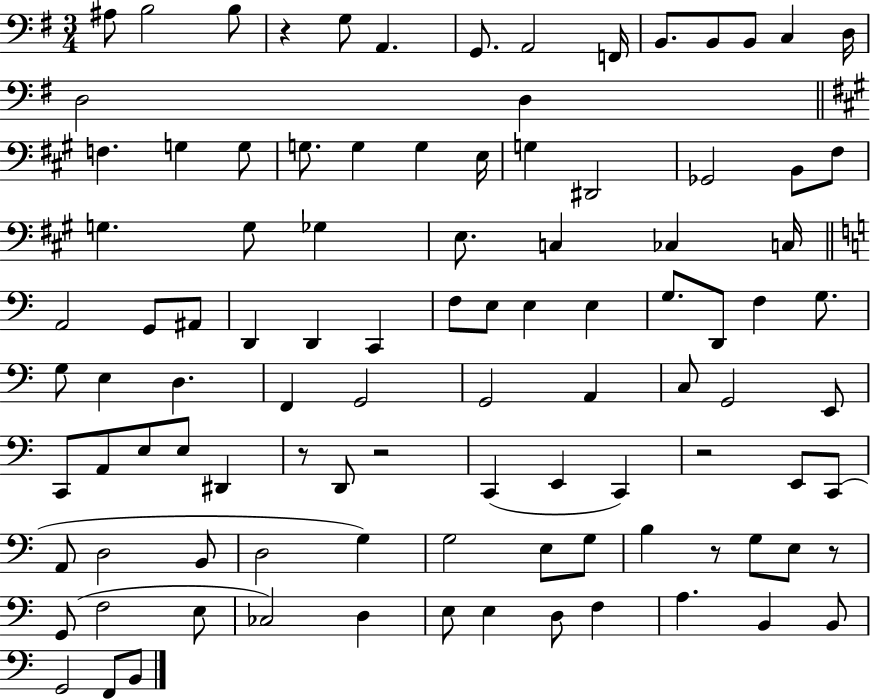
A#3/e B3/h B3/e R/q G3/e A2/q. G2/e. A2/h F2/s B2/e. B2/e B2/e C3/q D3/s D3/h D3/q F3/q. G3/q G3/e G3/e. G3/q G3/q E3/s G3/q D#2/h Gb2/h B2/e F#3/e G3/q. G3/e Gb3/q E3/e. C3/q Cb3/q C3/s A2/h G2/e A#2/e D2/q D2/q C2/q F3/e E3/e E3/q E3/q G3/e. D2/e F3/q G3/e. G3/e E3/q D3/q. F2/q G2/h G2/h A2/q C3/e G2/h E2/e C2/e A2/e E3/e E3/e D#2/q R/e D2/e R/h C2/q E2/q C2/q R/h E2/e C2/e A2/e D3/h B2/e D3/h G3/q G3/h E3/e G3/e B3/q R/e G3/e E3/e R/e G2/e F3/h E3/e Cb3/h D3/q E3/e E3/q D3/e F3/q A3/q. B2/q B2/e G2/h F2/e B2/e